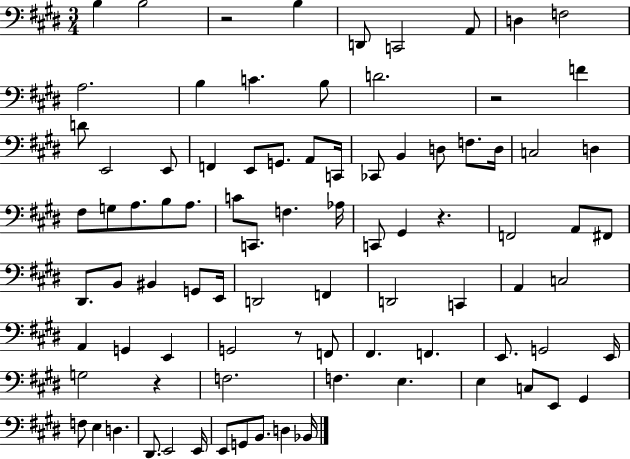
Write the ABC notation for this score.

X:1
T:
M:3/4
L:1/8
K:E clef=bass
B,2 B,4 | z4 B,2 | =D,, =C,,4 A,, | =D,2 =F,4 |
A,6 | B,2 =C3 B, | =D6 | z4 =F2 |
=D E,,4 E,, | =F,,2 E,, =G,,3/2 A,, =C,,/2 | _C,, B,,2 =D, =F,3/2 =D,/2 | =C,4 =D,2 |
F, =G, A,3/2 B, A,3/2 | =C =C,,3/2 =F,3 _A,/2 | =C,, G,,2 z3 | =F,,4 A,, ^F,, |
D,,3/2 B,, ^B,,2 =G,, E,,/2 | =D,,4 =F,,2 | =D,,4 =C,,2 | A,,2 =C,4 |
A,,2 =G,,2 E,,2 | =G,,4 z =F,, | F,,3 =F,,3 | E,,3/2 =G,,4 E,,/2 |
=G,4 z2 | =F,6 | =F,3 E,3 | E,2 =C, E,, G,,2 |
=F, E,2 =D,3 | D,,3/2 E,,4 E,,/2 | E,, =G,, B,,3/2 =D,2 _B,,/2 |]